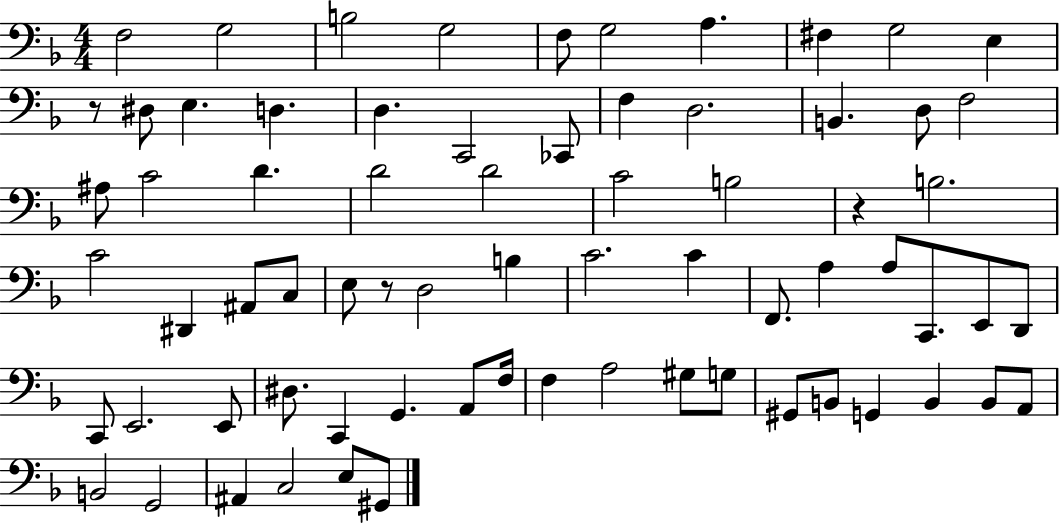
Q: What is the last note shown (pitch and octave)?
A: G#2